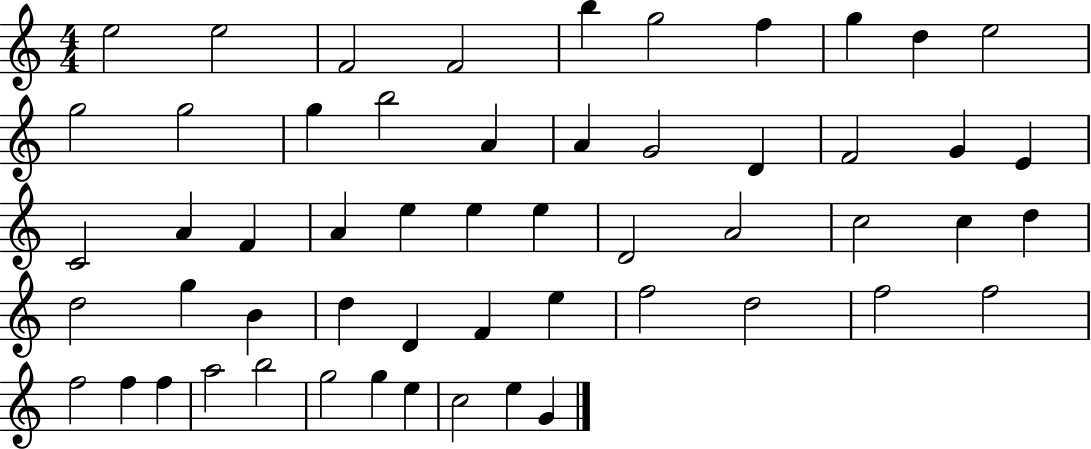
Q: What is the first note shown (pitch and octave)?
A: E5